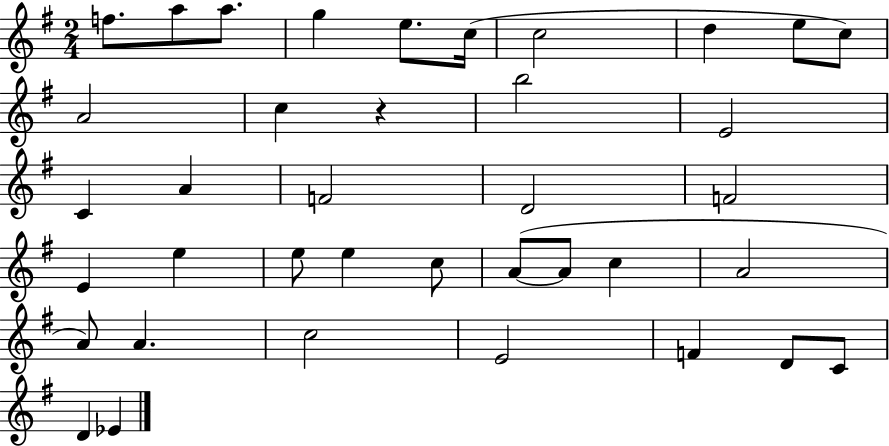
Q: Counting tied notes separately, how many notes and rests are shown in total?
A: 38